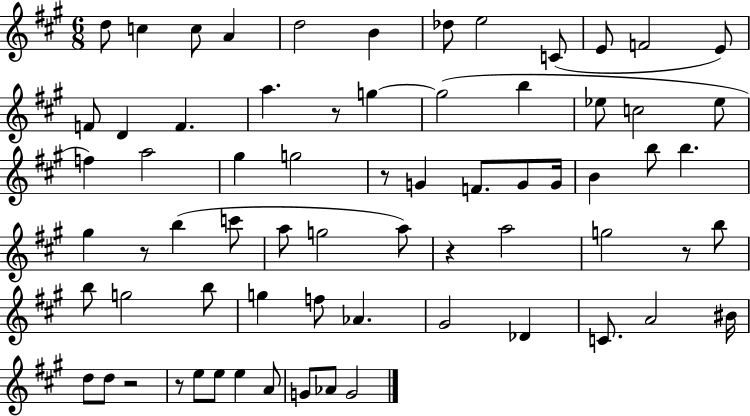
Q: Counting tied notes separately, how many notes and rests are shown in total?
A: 69